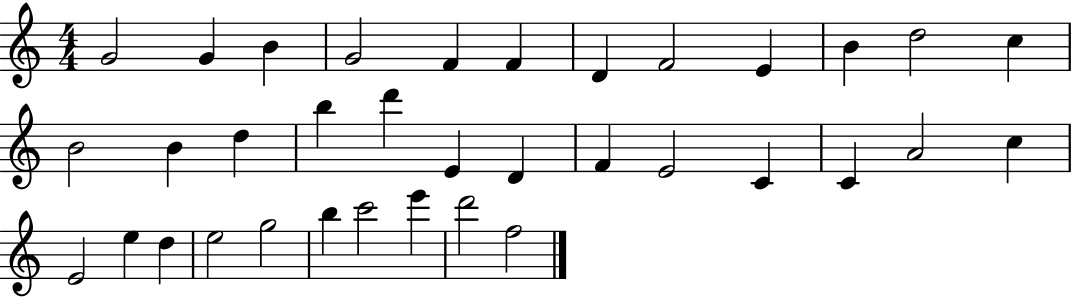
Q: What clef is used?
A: treble